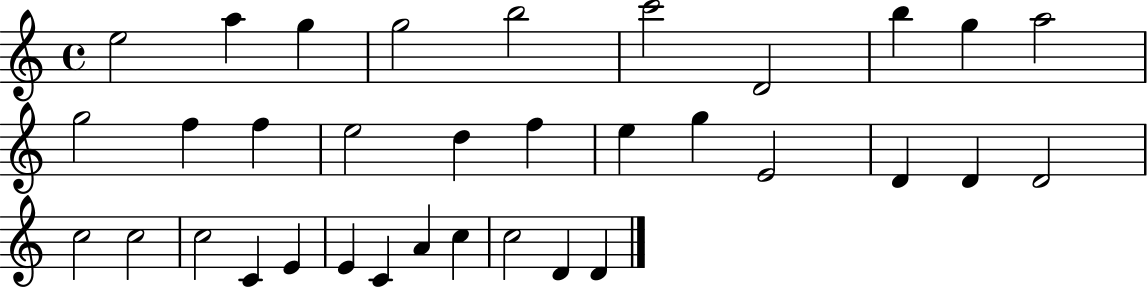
X:1
T:
M:C
L:1/8
K:C
e4 a2 g2 | g4 b4 | c'4 D4 | b2 g2 a4 |
g4 f2 f2 | e4 d2 f2 | e2 g2 E4 | D2 D2 D4 |
c4 c4 | c4 C2 E2 | E2 C2 A2 c2 | c4 D2 D2 |]